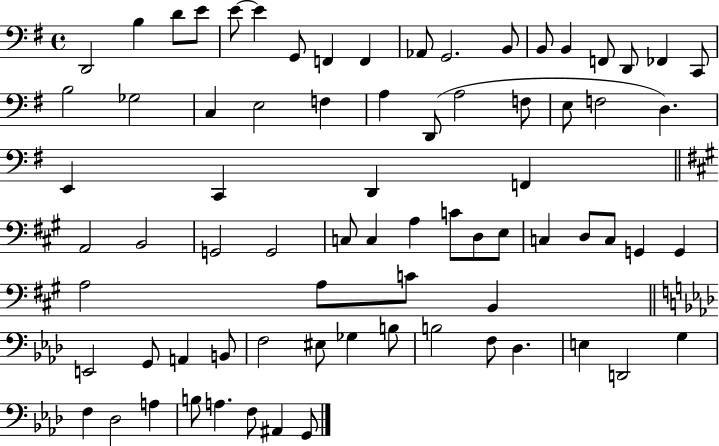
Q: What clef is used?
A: bass